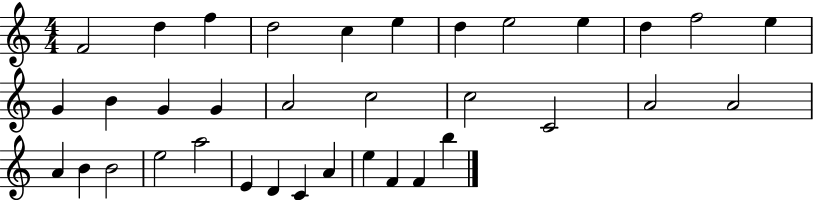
X:1
T:
M:4/4
L:1/8
K:C
F4 d2 f2 | d4 c2 e2 | d2 e4 e2 | d2 f4 e2 |
G2 B2 G2 G2 | A4 c4 | c4 C4 | A4 A4 |
A2 B2 B4 | e4 a4 | E2 D2 C2 A2 | e2 F2 F2 b2 |]